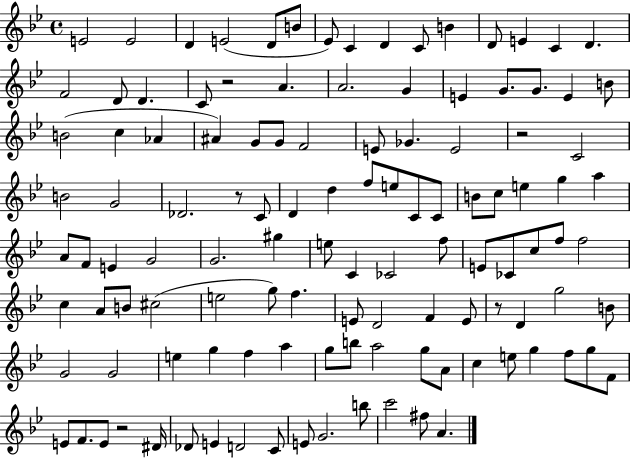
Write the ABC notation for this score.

X:1
T:
M:C
L:1/8
K:Bb
=E4 =E4 | D2 (=E4 D =B | E) C2 D2 C =B2 | D =E2 C2 D3 |
F4 D D3 | C z4 A3 | A6 G2 | =E2 G3/2 G3/2 =E2 =B |
(=B4 c2 _A2 | ^A2) G G F4 | =E _G3 =E4 | z4 C4 |
=B4 G4 | _D6 z C | D2 d2 f =e C C | =B c =e2 g2 a2 |
A F =E2 G4 | G6 ^g2 | =e C2 _C4 f | =E _C =c f f4 |
c2 A =B (^c4 | =e4 g) f3 | =E D4 F2 =E | z D2 g4 =B |
G4 G4 | =e2 g2 f2 a2 | g =b a4 g A | c2 =e g2 f g F |
=E F3/2 =E z4 ^D/2 | _D =E2 =D4 C | =E G6 =b | c'4 ^f A3 |]